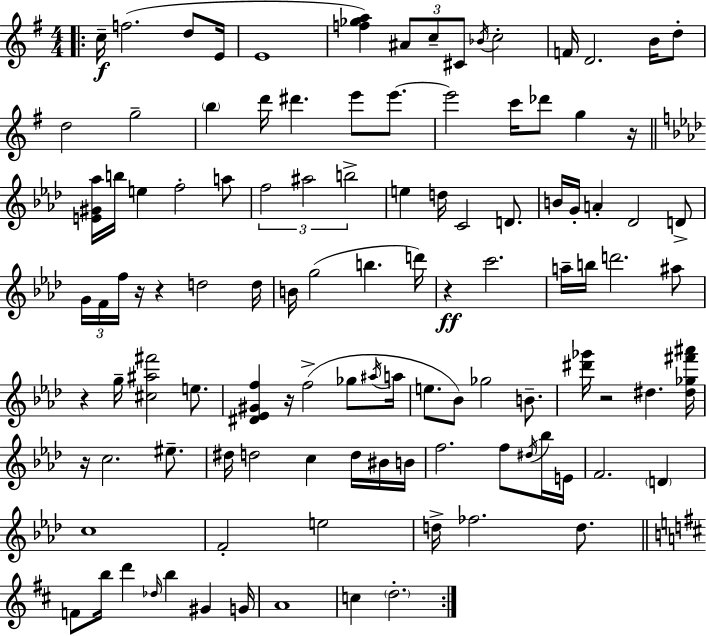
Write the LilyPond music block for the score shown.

{
  \clef treble
  \numericTimeSignature
  \time 4/4
  \key e \minor
  \repeat volta 2 { \bar ".|:" c''16--\f f''2.( d''8 e'16 | e'1 | <f'' ges'' a''>4) \tuplet 3/2 { ais'8 c''8-- cis'8 } \acciaccatura { bes'16 } c''2-. | f'16 d'2. b'16 d''8-. | \break d''2 g''2-- | \parenthesize b''4 d'''16 dis'''4. e'''8 e'''8.~ | e'''2 c'''16 des'''8 g''4 r16 | \bar "||" \break \key f \minor <e' gis' aes''>16 b''16 e''4 f''2-. a''8 | \tuplet 3/2 { f''2 ais''2 b''2-> } | e''4 d''16 c'2 d'8. | b'16 g'16-. a'4-. des'2 d'8-> | \break \tuplet 3/2 { g'16 f'16 f''16 } r16 r4 d''2 d''16 | b'16 g''2( b''4. d'''16) | r4\ff c'''2. | a''16-- b''16 d'''2. ais''8 | \break r4 g''16-- <cis'' ais'' fis'''>2 e''8. | <dis' ees' gis' f''>4 r16 f''2->( ges''8 \acciaccatura { ais''16 } a''16 | e''8. bes'8) ges''2 b'8.-- | <dis''' ges'''>16 r2 dis''4. <dis'' ges'' fis''' ais'''>16 | \break r16 c''2. eis''8.-- | dis''16 d''2 c''4 d''16 bis'16 b'16 | f''2. f''8 \acciaccatura { dis''16 } bes''16 e'16 | f'2. \parenthesize d'4 | \break c''1 | f'2-. e''2 | d''16-> fes''2. d''8. | \bar "||" \break \key d \major f'8 b''16 d'''4 \grace { des''16 } b''4 gis'4 g'16 | a'1 | c''4 \parenthesize d''2.-. | }
}